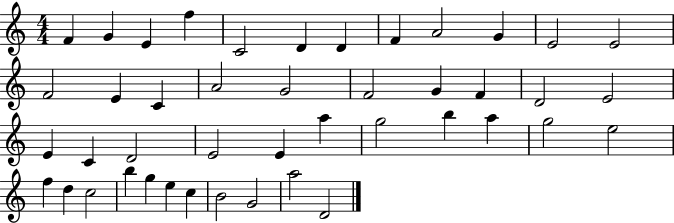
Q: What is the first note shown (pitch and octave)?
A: F4